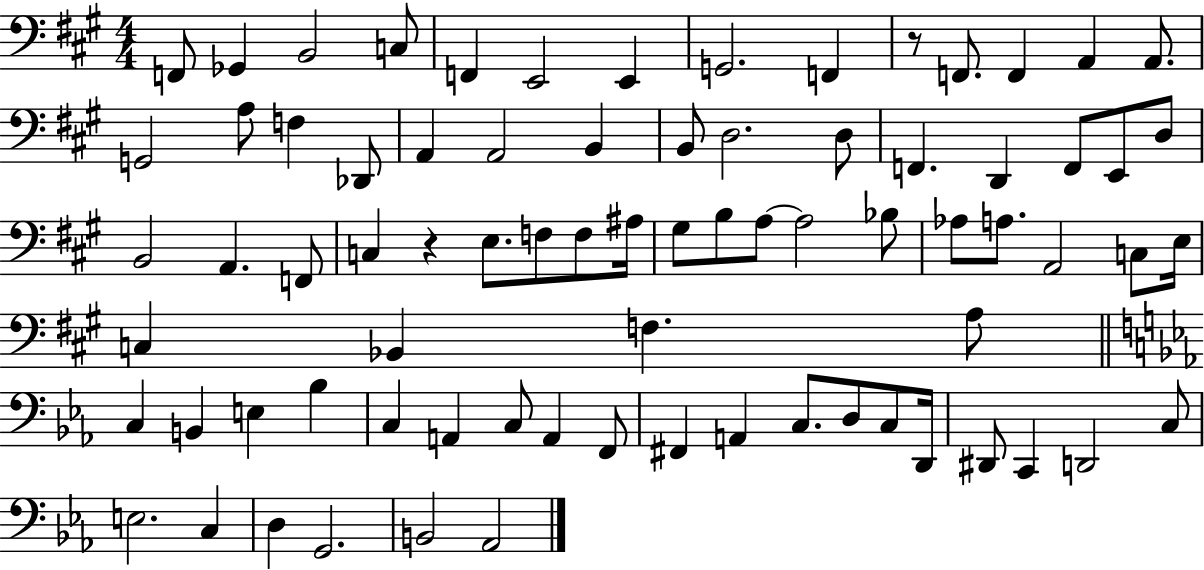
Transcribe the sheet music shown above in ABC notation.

X:1
T:
M:4/4
L:1/8
K:A clef=bass
=F,, _G,,2 B,,4 =C, | =F,,2 E,,4 E,,2 | =G,,6 =F,,2 | z =F,,3/2 =F,,2 A,,2 A,,3/2 |
=G,,4 A, =F,2 _D,, | A,,2 A,,4 B,,2 | B,, D,6 D, | =F,,3 D,,2 =F,, E,, D, |
B,,4 A,,3 =F,, | =C,2 z2 E,3/2 =F, =F, ^A,/2 | G, B, A,- A,4 _B, | _A, =A,3/2 =A,,4 =C, E,/2 |
=C,2 _B,,2 =F,3 A, ||
K:Eb clef=bass
C,2 =B,,2 =E,2 _B,2 | C,2 =A,,2 C, =A,,2 F,, | ^F,,2 =A,,2 C,3/2 D, C, D,,/2 | ^D,, C,,2 =D,,4 C, |
=E,6 C,2 | D,2 G,,6 | =B,,4 A,,4 |]